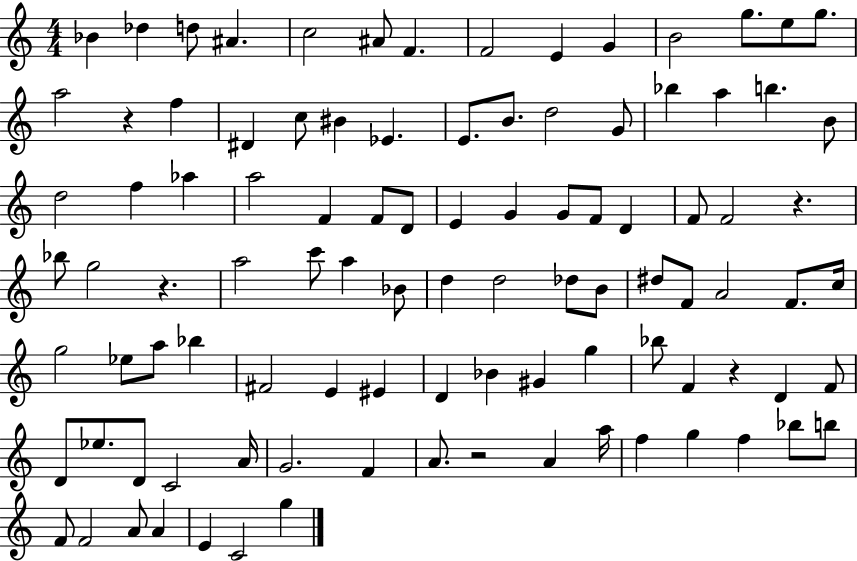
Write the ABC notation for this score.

X:1
T:
M:4/4
L:1/8
K:C
_B2 _d2 =d ^A3 | c4 ^A F3 | F4 E2 G2 | B4 g3/2 e g3/2 |
a4 z2 f2 | ^D2 c ^B2 _E3 | E3/2 B3/2 d4 G | _b2 a2 =b3 =B |
d4 f2 _a2 | a4 F2 F D | E2 G2 G F D2 | F F4 z3 |
_b g4 z3 | a4 c' a2 _B | d2 d4 _d B | ^d F A4 F3/2 c/2 |
g4 _e a _b2 | ^F4 E2 ^E2 | D2 _B2 ^G2 =g2 | _b F2 z2 D2 F |
D _e3/2 D C4 A/2 | G6 F2 | A3/2 z4 A2 a/2 | f2 g2 f2 _b =b |
F F4 A A2 | E2 C4 g2 |]